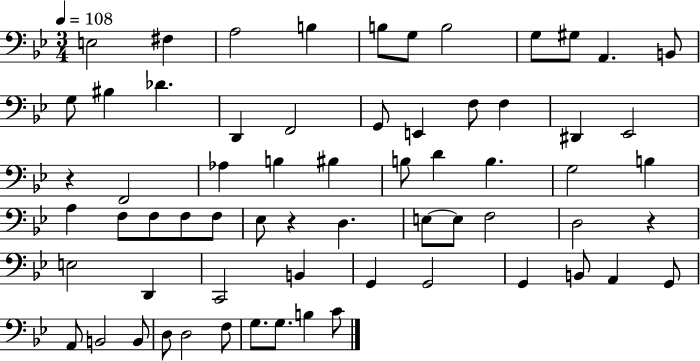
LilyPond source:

{
  \clef bass
  \numericTimeSignature
  \time 3/4
  \key bes \major
  \tempo 4 = 108
  e2 fis4 | a2 b4 | b8 g8 b2 | g8 gis8 a,4. b,8 | \break g8 bis4 des'4. | d,4 f,2 | g,8 e,4 f8 f4 | dis,4 ees,2 | \break r4 f,2 | aes4 b4 bis4 | b8 d'4 b4. | g2 b4 | \break a4 f8 f8 f8 f8 | ees8 r4 d4. | e8~ e8 f2 | d2 r4 | \break e2 d,4 | c,2 b,4 | g,4 g,2 | g,4 b,8 a,4 g,8 | \break a,8 b,2 b,8 | d8 d2 f8 | g8. g8. b4 c'8 | \bar "|."
}